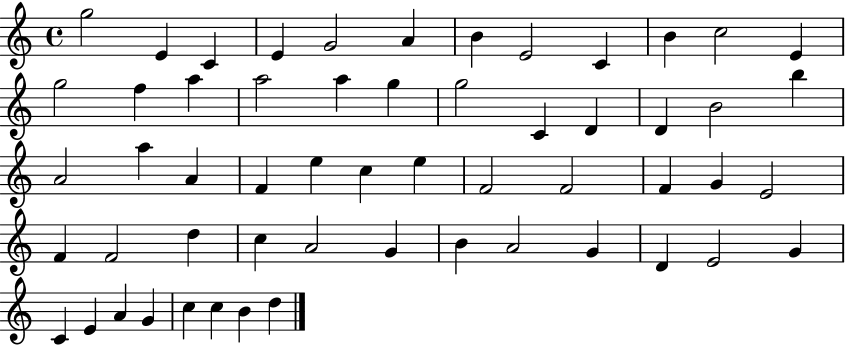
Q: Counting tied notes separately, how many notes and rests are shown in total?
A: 56